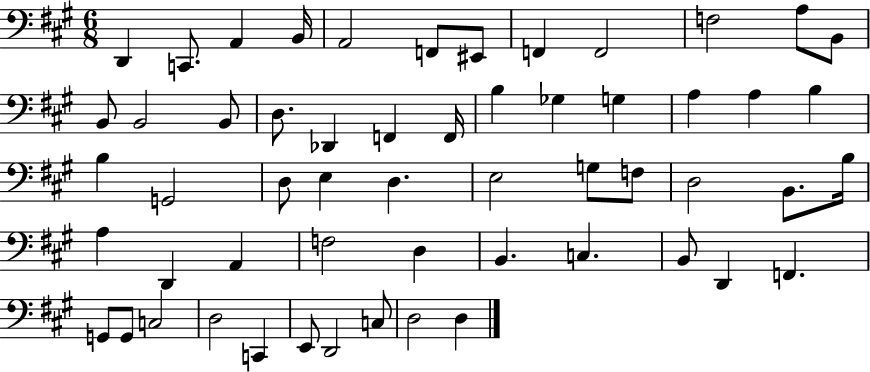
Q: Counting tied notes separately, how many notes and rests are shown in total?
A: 56